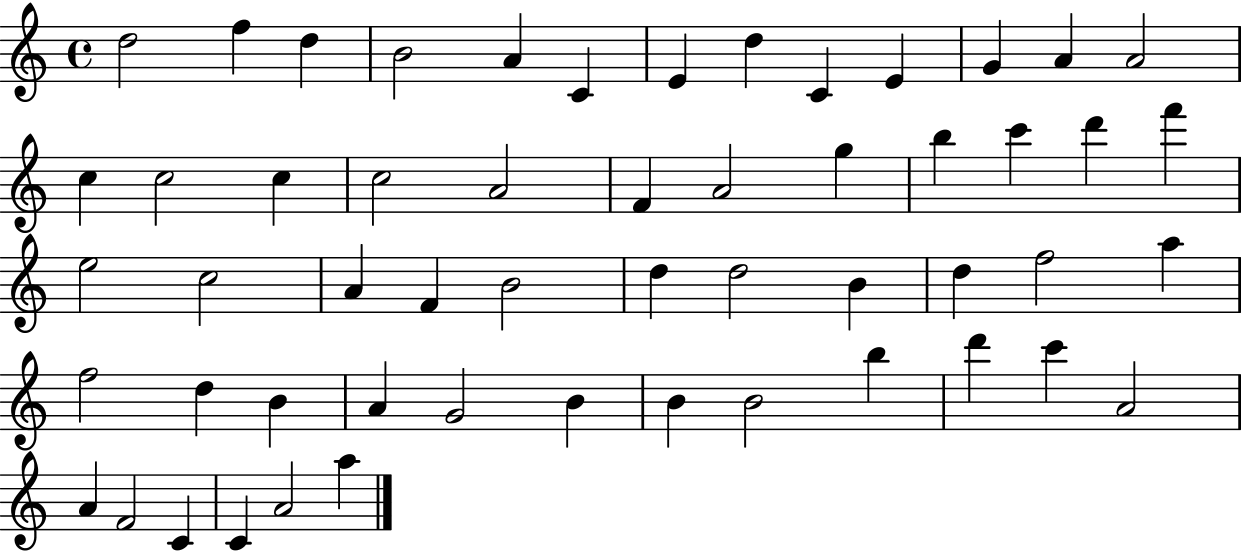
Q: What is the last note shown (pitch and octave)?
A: A5